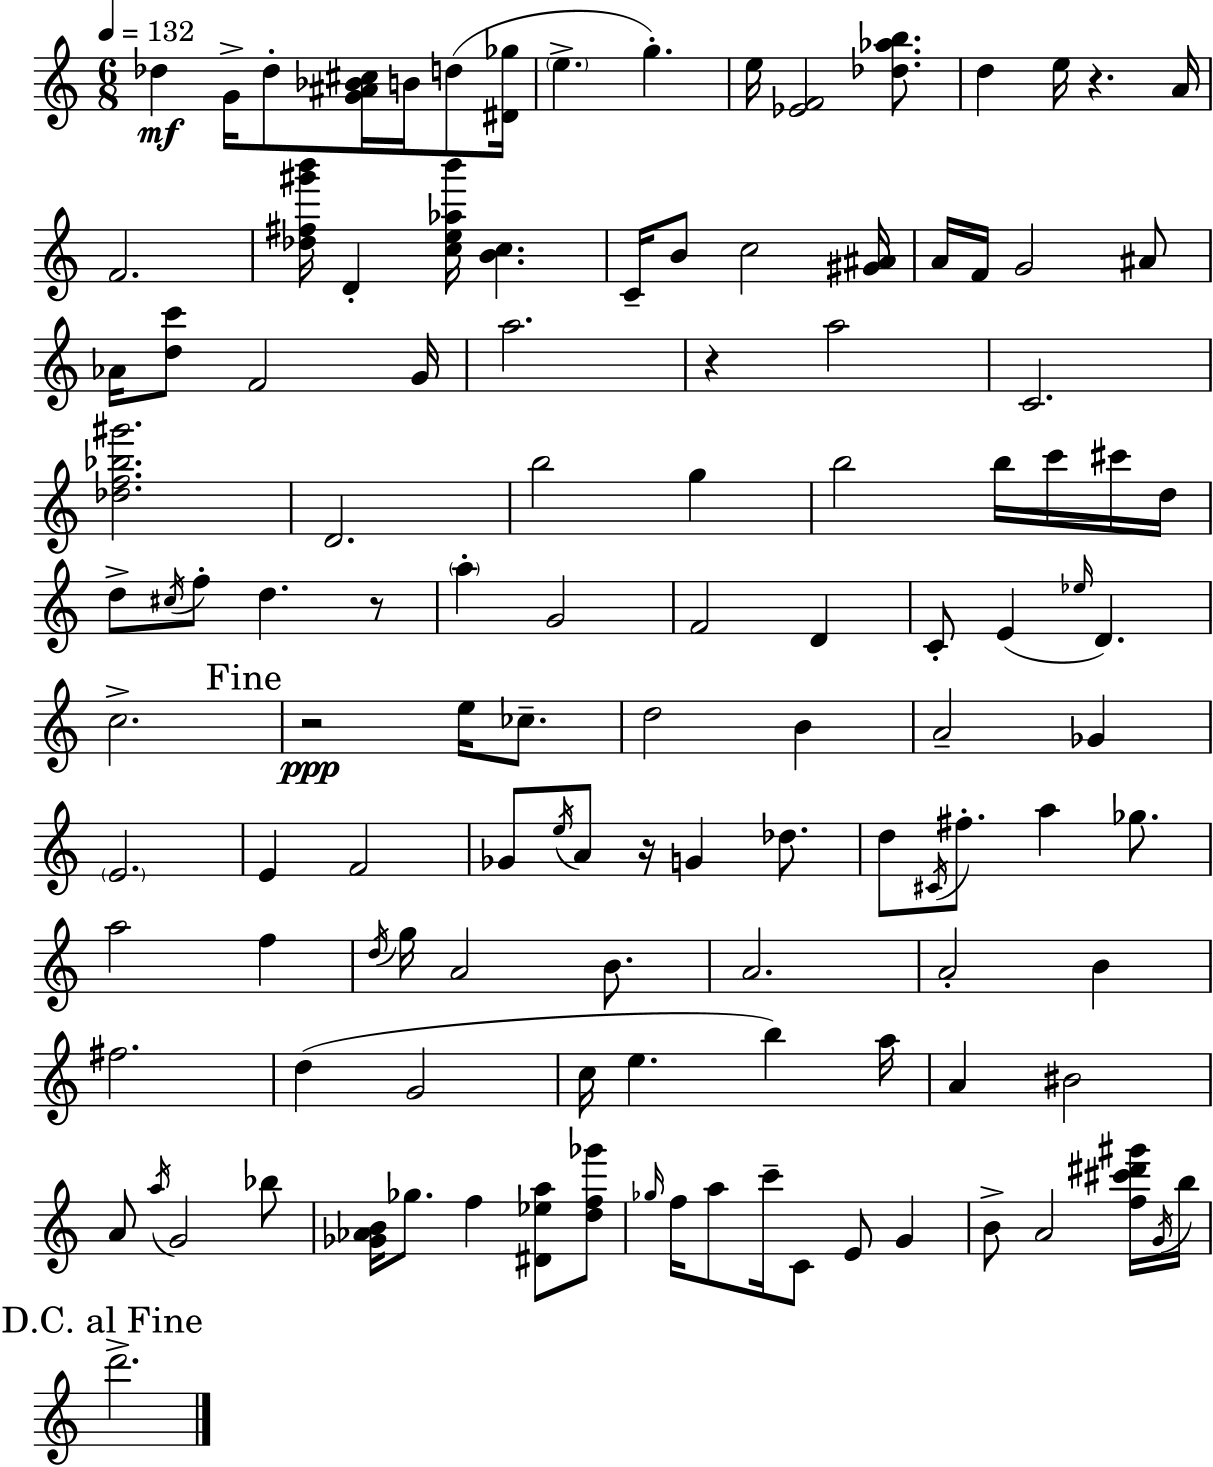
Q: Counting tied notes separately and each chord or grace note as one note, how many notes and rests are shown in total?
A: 121